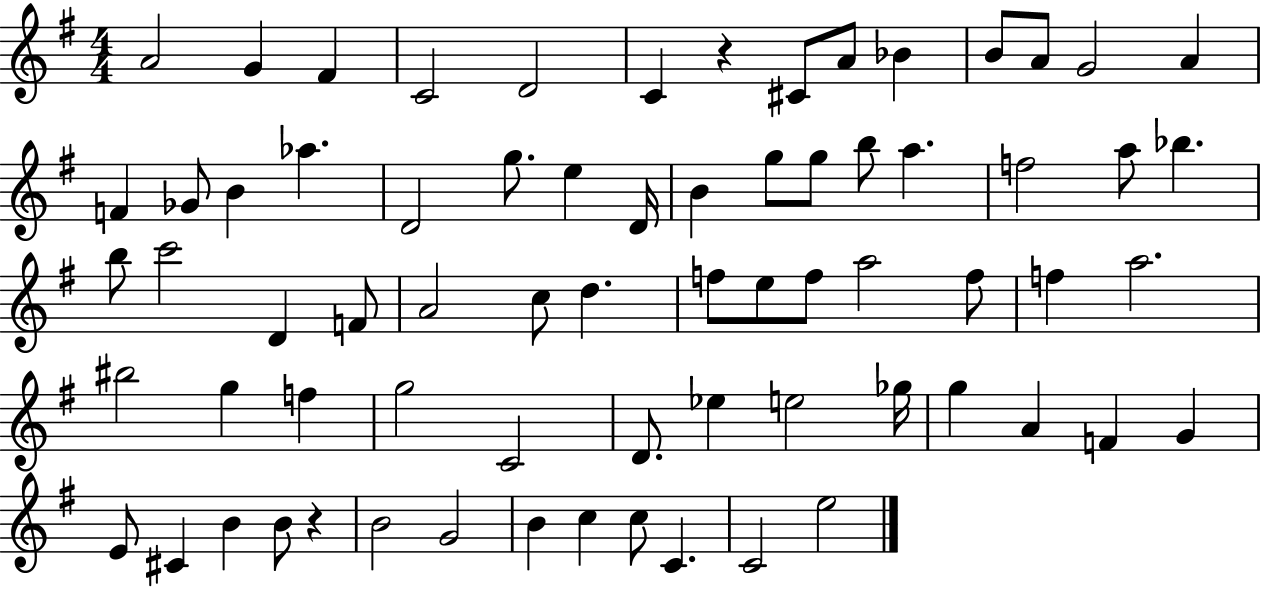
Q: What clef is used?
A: treble